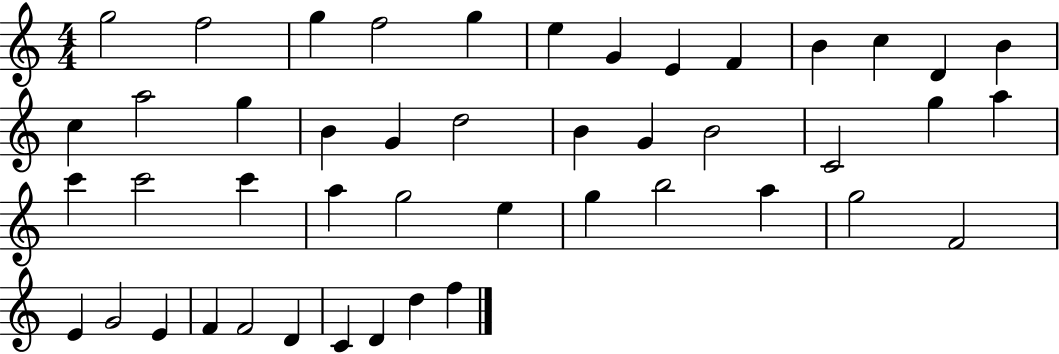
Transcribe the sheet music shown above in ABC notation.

X:1
T:
M:4/4
L:1/8
K:C
g4 f4 | g2 f4 g2 | e2 G2 E2 F2 | B2 c2 D2 B2 |
c2 a4 g2 | B2 G2 d4 | B2 G2 B4 | C4 g2 a2 |
c'2 c'4 c'2 | a2 g4 e2 | g2 b4 a2 | g4 F4 |
E2 G4 E2 | F2 F4 D2 | C2 D2 d2 f2 |]